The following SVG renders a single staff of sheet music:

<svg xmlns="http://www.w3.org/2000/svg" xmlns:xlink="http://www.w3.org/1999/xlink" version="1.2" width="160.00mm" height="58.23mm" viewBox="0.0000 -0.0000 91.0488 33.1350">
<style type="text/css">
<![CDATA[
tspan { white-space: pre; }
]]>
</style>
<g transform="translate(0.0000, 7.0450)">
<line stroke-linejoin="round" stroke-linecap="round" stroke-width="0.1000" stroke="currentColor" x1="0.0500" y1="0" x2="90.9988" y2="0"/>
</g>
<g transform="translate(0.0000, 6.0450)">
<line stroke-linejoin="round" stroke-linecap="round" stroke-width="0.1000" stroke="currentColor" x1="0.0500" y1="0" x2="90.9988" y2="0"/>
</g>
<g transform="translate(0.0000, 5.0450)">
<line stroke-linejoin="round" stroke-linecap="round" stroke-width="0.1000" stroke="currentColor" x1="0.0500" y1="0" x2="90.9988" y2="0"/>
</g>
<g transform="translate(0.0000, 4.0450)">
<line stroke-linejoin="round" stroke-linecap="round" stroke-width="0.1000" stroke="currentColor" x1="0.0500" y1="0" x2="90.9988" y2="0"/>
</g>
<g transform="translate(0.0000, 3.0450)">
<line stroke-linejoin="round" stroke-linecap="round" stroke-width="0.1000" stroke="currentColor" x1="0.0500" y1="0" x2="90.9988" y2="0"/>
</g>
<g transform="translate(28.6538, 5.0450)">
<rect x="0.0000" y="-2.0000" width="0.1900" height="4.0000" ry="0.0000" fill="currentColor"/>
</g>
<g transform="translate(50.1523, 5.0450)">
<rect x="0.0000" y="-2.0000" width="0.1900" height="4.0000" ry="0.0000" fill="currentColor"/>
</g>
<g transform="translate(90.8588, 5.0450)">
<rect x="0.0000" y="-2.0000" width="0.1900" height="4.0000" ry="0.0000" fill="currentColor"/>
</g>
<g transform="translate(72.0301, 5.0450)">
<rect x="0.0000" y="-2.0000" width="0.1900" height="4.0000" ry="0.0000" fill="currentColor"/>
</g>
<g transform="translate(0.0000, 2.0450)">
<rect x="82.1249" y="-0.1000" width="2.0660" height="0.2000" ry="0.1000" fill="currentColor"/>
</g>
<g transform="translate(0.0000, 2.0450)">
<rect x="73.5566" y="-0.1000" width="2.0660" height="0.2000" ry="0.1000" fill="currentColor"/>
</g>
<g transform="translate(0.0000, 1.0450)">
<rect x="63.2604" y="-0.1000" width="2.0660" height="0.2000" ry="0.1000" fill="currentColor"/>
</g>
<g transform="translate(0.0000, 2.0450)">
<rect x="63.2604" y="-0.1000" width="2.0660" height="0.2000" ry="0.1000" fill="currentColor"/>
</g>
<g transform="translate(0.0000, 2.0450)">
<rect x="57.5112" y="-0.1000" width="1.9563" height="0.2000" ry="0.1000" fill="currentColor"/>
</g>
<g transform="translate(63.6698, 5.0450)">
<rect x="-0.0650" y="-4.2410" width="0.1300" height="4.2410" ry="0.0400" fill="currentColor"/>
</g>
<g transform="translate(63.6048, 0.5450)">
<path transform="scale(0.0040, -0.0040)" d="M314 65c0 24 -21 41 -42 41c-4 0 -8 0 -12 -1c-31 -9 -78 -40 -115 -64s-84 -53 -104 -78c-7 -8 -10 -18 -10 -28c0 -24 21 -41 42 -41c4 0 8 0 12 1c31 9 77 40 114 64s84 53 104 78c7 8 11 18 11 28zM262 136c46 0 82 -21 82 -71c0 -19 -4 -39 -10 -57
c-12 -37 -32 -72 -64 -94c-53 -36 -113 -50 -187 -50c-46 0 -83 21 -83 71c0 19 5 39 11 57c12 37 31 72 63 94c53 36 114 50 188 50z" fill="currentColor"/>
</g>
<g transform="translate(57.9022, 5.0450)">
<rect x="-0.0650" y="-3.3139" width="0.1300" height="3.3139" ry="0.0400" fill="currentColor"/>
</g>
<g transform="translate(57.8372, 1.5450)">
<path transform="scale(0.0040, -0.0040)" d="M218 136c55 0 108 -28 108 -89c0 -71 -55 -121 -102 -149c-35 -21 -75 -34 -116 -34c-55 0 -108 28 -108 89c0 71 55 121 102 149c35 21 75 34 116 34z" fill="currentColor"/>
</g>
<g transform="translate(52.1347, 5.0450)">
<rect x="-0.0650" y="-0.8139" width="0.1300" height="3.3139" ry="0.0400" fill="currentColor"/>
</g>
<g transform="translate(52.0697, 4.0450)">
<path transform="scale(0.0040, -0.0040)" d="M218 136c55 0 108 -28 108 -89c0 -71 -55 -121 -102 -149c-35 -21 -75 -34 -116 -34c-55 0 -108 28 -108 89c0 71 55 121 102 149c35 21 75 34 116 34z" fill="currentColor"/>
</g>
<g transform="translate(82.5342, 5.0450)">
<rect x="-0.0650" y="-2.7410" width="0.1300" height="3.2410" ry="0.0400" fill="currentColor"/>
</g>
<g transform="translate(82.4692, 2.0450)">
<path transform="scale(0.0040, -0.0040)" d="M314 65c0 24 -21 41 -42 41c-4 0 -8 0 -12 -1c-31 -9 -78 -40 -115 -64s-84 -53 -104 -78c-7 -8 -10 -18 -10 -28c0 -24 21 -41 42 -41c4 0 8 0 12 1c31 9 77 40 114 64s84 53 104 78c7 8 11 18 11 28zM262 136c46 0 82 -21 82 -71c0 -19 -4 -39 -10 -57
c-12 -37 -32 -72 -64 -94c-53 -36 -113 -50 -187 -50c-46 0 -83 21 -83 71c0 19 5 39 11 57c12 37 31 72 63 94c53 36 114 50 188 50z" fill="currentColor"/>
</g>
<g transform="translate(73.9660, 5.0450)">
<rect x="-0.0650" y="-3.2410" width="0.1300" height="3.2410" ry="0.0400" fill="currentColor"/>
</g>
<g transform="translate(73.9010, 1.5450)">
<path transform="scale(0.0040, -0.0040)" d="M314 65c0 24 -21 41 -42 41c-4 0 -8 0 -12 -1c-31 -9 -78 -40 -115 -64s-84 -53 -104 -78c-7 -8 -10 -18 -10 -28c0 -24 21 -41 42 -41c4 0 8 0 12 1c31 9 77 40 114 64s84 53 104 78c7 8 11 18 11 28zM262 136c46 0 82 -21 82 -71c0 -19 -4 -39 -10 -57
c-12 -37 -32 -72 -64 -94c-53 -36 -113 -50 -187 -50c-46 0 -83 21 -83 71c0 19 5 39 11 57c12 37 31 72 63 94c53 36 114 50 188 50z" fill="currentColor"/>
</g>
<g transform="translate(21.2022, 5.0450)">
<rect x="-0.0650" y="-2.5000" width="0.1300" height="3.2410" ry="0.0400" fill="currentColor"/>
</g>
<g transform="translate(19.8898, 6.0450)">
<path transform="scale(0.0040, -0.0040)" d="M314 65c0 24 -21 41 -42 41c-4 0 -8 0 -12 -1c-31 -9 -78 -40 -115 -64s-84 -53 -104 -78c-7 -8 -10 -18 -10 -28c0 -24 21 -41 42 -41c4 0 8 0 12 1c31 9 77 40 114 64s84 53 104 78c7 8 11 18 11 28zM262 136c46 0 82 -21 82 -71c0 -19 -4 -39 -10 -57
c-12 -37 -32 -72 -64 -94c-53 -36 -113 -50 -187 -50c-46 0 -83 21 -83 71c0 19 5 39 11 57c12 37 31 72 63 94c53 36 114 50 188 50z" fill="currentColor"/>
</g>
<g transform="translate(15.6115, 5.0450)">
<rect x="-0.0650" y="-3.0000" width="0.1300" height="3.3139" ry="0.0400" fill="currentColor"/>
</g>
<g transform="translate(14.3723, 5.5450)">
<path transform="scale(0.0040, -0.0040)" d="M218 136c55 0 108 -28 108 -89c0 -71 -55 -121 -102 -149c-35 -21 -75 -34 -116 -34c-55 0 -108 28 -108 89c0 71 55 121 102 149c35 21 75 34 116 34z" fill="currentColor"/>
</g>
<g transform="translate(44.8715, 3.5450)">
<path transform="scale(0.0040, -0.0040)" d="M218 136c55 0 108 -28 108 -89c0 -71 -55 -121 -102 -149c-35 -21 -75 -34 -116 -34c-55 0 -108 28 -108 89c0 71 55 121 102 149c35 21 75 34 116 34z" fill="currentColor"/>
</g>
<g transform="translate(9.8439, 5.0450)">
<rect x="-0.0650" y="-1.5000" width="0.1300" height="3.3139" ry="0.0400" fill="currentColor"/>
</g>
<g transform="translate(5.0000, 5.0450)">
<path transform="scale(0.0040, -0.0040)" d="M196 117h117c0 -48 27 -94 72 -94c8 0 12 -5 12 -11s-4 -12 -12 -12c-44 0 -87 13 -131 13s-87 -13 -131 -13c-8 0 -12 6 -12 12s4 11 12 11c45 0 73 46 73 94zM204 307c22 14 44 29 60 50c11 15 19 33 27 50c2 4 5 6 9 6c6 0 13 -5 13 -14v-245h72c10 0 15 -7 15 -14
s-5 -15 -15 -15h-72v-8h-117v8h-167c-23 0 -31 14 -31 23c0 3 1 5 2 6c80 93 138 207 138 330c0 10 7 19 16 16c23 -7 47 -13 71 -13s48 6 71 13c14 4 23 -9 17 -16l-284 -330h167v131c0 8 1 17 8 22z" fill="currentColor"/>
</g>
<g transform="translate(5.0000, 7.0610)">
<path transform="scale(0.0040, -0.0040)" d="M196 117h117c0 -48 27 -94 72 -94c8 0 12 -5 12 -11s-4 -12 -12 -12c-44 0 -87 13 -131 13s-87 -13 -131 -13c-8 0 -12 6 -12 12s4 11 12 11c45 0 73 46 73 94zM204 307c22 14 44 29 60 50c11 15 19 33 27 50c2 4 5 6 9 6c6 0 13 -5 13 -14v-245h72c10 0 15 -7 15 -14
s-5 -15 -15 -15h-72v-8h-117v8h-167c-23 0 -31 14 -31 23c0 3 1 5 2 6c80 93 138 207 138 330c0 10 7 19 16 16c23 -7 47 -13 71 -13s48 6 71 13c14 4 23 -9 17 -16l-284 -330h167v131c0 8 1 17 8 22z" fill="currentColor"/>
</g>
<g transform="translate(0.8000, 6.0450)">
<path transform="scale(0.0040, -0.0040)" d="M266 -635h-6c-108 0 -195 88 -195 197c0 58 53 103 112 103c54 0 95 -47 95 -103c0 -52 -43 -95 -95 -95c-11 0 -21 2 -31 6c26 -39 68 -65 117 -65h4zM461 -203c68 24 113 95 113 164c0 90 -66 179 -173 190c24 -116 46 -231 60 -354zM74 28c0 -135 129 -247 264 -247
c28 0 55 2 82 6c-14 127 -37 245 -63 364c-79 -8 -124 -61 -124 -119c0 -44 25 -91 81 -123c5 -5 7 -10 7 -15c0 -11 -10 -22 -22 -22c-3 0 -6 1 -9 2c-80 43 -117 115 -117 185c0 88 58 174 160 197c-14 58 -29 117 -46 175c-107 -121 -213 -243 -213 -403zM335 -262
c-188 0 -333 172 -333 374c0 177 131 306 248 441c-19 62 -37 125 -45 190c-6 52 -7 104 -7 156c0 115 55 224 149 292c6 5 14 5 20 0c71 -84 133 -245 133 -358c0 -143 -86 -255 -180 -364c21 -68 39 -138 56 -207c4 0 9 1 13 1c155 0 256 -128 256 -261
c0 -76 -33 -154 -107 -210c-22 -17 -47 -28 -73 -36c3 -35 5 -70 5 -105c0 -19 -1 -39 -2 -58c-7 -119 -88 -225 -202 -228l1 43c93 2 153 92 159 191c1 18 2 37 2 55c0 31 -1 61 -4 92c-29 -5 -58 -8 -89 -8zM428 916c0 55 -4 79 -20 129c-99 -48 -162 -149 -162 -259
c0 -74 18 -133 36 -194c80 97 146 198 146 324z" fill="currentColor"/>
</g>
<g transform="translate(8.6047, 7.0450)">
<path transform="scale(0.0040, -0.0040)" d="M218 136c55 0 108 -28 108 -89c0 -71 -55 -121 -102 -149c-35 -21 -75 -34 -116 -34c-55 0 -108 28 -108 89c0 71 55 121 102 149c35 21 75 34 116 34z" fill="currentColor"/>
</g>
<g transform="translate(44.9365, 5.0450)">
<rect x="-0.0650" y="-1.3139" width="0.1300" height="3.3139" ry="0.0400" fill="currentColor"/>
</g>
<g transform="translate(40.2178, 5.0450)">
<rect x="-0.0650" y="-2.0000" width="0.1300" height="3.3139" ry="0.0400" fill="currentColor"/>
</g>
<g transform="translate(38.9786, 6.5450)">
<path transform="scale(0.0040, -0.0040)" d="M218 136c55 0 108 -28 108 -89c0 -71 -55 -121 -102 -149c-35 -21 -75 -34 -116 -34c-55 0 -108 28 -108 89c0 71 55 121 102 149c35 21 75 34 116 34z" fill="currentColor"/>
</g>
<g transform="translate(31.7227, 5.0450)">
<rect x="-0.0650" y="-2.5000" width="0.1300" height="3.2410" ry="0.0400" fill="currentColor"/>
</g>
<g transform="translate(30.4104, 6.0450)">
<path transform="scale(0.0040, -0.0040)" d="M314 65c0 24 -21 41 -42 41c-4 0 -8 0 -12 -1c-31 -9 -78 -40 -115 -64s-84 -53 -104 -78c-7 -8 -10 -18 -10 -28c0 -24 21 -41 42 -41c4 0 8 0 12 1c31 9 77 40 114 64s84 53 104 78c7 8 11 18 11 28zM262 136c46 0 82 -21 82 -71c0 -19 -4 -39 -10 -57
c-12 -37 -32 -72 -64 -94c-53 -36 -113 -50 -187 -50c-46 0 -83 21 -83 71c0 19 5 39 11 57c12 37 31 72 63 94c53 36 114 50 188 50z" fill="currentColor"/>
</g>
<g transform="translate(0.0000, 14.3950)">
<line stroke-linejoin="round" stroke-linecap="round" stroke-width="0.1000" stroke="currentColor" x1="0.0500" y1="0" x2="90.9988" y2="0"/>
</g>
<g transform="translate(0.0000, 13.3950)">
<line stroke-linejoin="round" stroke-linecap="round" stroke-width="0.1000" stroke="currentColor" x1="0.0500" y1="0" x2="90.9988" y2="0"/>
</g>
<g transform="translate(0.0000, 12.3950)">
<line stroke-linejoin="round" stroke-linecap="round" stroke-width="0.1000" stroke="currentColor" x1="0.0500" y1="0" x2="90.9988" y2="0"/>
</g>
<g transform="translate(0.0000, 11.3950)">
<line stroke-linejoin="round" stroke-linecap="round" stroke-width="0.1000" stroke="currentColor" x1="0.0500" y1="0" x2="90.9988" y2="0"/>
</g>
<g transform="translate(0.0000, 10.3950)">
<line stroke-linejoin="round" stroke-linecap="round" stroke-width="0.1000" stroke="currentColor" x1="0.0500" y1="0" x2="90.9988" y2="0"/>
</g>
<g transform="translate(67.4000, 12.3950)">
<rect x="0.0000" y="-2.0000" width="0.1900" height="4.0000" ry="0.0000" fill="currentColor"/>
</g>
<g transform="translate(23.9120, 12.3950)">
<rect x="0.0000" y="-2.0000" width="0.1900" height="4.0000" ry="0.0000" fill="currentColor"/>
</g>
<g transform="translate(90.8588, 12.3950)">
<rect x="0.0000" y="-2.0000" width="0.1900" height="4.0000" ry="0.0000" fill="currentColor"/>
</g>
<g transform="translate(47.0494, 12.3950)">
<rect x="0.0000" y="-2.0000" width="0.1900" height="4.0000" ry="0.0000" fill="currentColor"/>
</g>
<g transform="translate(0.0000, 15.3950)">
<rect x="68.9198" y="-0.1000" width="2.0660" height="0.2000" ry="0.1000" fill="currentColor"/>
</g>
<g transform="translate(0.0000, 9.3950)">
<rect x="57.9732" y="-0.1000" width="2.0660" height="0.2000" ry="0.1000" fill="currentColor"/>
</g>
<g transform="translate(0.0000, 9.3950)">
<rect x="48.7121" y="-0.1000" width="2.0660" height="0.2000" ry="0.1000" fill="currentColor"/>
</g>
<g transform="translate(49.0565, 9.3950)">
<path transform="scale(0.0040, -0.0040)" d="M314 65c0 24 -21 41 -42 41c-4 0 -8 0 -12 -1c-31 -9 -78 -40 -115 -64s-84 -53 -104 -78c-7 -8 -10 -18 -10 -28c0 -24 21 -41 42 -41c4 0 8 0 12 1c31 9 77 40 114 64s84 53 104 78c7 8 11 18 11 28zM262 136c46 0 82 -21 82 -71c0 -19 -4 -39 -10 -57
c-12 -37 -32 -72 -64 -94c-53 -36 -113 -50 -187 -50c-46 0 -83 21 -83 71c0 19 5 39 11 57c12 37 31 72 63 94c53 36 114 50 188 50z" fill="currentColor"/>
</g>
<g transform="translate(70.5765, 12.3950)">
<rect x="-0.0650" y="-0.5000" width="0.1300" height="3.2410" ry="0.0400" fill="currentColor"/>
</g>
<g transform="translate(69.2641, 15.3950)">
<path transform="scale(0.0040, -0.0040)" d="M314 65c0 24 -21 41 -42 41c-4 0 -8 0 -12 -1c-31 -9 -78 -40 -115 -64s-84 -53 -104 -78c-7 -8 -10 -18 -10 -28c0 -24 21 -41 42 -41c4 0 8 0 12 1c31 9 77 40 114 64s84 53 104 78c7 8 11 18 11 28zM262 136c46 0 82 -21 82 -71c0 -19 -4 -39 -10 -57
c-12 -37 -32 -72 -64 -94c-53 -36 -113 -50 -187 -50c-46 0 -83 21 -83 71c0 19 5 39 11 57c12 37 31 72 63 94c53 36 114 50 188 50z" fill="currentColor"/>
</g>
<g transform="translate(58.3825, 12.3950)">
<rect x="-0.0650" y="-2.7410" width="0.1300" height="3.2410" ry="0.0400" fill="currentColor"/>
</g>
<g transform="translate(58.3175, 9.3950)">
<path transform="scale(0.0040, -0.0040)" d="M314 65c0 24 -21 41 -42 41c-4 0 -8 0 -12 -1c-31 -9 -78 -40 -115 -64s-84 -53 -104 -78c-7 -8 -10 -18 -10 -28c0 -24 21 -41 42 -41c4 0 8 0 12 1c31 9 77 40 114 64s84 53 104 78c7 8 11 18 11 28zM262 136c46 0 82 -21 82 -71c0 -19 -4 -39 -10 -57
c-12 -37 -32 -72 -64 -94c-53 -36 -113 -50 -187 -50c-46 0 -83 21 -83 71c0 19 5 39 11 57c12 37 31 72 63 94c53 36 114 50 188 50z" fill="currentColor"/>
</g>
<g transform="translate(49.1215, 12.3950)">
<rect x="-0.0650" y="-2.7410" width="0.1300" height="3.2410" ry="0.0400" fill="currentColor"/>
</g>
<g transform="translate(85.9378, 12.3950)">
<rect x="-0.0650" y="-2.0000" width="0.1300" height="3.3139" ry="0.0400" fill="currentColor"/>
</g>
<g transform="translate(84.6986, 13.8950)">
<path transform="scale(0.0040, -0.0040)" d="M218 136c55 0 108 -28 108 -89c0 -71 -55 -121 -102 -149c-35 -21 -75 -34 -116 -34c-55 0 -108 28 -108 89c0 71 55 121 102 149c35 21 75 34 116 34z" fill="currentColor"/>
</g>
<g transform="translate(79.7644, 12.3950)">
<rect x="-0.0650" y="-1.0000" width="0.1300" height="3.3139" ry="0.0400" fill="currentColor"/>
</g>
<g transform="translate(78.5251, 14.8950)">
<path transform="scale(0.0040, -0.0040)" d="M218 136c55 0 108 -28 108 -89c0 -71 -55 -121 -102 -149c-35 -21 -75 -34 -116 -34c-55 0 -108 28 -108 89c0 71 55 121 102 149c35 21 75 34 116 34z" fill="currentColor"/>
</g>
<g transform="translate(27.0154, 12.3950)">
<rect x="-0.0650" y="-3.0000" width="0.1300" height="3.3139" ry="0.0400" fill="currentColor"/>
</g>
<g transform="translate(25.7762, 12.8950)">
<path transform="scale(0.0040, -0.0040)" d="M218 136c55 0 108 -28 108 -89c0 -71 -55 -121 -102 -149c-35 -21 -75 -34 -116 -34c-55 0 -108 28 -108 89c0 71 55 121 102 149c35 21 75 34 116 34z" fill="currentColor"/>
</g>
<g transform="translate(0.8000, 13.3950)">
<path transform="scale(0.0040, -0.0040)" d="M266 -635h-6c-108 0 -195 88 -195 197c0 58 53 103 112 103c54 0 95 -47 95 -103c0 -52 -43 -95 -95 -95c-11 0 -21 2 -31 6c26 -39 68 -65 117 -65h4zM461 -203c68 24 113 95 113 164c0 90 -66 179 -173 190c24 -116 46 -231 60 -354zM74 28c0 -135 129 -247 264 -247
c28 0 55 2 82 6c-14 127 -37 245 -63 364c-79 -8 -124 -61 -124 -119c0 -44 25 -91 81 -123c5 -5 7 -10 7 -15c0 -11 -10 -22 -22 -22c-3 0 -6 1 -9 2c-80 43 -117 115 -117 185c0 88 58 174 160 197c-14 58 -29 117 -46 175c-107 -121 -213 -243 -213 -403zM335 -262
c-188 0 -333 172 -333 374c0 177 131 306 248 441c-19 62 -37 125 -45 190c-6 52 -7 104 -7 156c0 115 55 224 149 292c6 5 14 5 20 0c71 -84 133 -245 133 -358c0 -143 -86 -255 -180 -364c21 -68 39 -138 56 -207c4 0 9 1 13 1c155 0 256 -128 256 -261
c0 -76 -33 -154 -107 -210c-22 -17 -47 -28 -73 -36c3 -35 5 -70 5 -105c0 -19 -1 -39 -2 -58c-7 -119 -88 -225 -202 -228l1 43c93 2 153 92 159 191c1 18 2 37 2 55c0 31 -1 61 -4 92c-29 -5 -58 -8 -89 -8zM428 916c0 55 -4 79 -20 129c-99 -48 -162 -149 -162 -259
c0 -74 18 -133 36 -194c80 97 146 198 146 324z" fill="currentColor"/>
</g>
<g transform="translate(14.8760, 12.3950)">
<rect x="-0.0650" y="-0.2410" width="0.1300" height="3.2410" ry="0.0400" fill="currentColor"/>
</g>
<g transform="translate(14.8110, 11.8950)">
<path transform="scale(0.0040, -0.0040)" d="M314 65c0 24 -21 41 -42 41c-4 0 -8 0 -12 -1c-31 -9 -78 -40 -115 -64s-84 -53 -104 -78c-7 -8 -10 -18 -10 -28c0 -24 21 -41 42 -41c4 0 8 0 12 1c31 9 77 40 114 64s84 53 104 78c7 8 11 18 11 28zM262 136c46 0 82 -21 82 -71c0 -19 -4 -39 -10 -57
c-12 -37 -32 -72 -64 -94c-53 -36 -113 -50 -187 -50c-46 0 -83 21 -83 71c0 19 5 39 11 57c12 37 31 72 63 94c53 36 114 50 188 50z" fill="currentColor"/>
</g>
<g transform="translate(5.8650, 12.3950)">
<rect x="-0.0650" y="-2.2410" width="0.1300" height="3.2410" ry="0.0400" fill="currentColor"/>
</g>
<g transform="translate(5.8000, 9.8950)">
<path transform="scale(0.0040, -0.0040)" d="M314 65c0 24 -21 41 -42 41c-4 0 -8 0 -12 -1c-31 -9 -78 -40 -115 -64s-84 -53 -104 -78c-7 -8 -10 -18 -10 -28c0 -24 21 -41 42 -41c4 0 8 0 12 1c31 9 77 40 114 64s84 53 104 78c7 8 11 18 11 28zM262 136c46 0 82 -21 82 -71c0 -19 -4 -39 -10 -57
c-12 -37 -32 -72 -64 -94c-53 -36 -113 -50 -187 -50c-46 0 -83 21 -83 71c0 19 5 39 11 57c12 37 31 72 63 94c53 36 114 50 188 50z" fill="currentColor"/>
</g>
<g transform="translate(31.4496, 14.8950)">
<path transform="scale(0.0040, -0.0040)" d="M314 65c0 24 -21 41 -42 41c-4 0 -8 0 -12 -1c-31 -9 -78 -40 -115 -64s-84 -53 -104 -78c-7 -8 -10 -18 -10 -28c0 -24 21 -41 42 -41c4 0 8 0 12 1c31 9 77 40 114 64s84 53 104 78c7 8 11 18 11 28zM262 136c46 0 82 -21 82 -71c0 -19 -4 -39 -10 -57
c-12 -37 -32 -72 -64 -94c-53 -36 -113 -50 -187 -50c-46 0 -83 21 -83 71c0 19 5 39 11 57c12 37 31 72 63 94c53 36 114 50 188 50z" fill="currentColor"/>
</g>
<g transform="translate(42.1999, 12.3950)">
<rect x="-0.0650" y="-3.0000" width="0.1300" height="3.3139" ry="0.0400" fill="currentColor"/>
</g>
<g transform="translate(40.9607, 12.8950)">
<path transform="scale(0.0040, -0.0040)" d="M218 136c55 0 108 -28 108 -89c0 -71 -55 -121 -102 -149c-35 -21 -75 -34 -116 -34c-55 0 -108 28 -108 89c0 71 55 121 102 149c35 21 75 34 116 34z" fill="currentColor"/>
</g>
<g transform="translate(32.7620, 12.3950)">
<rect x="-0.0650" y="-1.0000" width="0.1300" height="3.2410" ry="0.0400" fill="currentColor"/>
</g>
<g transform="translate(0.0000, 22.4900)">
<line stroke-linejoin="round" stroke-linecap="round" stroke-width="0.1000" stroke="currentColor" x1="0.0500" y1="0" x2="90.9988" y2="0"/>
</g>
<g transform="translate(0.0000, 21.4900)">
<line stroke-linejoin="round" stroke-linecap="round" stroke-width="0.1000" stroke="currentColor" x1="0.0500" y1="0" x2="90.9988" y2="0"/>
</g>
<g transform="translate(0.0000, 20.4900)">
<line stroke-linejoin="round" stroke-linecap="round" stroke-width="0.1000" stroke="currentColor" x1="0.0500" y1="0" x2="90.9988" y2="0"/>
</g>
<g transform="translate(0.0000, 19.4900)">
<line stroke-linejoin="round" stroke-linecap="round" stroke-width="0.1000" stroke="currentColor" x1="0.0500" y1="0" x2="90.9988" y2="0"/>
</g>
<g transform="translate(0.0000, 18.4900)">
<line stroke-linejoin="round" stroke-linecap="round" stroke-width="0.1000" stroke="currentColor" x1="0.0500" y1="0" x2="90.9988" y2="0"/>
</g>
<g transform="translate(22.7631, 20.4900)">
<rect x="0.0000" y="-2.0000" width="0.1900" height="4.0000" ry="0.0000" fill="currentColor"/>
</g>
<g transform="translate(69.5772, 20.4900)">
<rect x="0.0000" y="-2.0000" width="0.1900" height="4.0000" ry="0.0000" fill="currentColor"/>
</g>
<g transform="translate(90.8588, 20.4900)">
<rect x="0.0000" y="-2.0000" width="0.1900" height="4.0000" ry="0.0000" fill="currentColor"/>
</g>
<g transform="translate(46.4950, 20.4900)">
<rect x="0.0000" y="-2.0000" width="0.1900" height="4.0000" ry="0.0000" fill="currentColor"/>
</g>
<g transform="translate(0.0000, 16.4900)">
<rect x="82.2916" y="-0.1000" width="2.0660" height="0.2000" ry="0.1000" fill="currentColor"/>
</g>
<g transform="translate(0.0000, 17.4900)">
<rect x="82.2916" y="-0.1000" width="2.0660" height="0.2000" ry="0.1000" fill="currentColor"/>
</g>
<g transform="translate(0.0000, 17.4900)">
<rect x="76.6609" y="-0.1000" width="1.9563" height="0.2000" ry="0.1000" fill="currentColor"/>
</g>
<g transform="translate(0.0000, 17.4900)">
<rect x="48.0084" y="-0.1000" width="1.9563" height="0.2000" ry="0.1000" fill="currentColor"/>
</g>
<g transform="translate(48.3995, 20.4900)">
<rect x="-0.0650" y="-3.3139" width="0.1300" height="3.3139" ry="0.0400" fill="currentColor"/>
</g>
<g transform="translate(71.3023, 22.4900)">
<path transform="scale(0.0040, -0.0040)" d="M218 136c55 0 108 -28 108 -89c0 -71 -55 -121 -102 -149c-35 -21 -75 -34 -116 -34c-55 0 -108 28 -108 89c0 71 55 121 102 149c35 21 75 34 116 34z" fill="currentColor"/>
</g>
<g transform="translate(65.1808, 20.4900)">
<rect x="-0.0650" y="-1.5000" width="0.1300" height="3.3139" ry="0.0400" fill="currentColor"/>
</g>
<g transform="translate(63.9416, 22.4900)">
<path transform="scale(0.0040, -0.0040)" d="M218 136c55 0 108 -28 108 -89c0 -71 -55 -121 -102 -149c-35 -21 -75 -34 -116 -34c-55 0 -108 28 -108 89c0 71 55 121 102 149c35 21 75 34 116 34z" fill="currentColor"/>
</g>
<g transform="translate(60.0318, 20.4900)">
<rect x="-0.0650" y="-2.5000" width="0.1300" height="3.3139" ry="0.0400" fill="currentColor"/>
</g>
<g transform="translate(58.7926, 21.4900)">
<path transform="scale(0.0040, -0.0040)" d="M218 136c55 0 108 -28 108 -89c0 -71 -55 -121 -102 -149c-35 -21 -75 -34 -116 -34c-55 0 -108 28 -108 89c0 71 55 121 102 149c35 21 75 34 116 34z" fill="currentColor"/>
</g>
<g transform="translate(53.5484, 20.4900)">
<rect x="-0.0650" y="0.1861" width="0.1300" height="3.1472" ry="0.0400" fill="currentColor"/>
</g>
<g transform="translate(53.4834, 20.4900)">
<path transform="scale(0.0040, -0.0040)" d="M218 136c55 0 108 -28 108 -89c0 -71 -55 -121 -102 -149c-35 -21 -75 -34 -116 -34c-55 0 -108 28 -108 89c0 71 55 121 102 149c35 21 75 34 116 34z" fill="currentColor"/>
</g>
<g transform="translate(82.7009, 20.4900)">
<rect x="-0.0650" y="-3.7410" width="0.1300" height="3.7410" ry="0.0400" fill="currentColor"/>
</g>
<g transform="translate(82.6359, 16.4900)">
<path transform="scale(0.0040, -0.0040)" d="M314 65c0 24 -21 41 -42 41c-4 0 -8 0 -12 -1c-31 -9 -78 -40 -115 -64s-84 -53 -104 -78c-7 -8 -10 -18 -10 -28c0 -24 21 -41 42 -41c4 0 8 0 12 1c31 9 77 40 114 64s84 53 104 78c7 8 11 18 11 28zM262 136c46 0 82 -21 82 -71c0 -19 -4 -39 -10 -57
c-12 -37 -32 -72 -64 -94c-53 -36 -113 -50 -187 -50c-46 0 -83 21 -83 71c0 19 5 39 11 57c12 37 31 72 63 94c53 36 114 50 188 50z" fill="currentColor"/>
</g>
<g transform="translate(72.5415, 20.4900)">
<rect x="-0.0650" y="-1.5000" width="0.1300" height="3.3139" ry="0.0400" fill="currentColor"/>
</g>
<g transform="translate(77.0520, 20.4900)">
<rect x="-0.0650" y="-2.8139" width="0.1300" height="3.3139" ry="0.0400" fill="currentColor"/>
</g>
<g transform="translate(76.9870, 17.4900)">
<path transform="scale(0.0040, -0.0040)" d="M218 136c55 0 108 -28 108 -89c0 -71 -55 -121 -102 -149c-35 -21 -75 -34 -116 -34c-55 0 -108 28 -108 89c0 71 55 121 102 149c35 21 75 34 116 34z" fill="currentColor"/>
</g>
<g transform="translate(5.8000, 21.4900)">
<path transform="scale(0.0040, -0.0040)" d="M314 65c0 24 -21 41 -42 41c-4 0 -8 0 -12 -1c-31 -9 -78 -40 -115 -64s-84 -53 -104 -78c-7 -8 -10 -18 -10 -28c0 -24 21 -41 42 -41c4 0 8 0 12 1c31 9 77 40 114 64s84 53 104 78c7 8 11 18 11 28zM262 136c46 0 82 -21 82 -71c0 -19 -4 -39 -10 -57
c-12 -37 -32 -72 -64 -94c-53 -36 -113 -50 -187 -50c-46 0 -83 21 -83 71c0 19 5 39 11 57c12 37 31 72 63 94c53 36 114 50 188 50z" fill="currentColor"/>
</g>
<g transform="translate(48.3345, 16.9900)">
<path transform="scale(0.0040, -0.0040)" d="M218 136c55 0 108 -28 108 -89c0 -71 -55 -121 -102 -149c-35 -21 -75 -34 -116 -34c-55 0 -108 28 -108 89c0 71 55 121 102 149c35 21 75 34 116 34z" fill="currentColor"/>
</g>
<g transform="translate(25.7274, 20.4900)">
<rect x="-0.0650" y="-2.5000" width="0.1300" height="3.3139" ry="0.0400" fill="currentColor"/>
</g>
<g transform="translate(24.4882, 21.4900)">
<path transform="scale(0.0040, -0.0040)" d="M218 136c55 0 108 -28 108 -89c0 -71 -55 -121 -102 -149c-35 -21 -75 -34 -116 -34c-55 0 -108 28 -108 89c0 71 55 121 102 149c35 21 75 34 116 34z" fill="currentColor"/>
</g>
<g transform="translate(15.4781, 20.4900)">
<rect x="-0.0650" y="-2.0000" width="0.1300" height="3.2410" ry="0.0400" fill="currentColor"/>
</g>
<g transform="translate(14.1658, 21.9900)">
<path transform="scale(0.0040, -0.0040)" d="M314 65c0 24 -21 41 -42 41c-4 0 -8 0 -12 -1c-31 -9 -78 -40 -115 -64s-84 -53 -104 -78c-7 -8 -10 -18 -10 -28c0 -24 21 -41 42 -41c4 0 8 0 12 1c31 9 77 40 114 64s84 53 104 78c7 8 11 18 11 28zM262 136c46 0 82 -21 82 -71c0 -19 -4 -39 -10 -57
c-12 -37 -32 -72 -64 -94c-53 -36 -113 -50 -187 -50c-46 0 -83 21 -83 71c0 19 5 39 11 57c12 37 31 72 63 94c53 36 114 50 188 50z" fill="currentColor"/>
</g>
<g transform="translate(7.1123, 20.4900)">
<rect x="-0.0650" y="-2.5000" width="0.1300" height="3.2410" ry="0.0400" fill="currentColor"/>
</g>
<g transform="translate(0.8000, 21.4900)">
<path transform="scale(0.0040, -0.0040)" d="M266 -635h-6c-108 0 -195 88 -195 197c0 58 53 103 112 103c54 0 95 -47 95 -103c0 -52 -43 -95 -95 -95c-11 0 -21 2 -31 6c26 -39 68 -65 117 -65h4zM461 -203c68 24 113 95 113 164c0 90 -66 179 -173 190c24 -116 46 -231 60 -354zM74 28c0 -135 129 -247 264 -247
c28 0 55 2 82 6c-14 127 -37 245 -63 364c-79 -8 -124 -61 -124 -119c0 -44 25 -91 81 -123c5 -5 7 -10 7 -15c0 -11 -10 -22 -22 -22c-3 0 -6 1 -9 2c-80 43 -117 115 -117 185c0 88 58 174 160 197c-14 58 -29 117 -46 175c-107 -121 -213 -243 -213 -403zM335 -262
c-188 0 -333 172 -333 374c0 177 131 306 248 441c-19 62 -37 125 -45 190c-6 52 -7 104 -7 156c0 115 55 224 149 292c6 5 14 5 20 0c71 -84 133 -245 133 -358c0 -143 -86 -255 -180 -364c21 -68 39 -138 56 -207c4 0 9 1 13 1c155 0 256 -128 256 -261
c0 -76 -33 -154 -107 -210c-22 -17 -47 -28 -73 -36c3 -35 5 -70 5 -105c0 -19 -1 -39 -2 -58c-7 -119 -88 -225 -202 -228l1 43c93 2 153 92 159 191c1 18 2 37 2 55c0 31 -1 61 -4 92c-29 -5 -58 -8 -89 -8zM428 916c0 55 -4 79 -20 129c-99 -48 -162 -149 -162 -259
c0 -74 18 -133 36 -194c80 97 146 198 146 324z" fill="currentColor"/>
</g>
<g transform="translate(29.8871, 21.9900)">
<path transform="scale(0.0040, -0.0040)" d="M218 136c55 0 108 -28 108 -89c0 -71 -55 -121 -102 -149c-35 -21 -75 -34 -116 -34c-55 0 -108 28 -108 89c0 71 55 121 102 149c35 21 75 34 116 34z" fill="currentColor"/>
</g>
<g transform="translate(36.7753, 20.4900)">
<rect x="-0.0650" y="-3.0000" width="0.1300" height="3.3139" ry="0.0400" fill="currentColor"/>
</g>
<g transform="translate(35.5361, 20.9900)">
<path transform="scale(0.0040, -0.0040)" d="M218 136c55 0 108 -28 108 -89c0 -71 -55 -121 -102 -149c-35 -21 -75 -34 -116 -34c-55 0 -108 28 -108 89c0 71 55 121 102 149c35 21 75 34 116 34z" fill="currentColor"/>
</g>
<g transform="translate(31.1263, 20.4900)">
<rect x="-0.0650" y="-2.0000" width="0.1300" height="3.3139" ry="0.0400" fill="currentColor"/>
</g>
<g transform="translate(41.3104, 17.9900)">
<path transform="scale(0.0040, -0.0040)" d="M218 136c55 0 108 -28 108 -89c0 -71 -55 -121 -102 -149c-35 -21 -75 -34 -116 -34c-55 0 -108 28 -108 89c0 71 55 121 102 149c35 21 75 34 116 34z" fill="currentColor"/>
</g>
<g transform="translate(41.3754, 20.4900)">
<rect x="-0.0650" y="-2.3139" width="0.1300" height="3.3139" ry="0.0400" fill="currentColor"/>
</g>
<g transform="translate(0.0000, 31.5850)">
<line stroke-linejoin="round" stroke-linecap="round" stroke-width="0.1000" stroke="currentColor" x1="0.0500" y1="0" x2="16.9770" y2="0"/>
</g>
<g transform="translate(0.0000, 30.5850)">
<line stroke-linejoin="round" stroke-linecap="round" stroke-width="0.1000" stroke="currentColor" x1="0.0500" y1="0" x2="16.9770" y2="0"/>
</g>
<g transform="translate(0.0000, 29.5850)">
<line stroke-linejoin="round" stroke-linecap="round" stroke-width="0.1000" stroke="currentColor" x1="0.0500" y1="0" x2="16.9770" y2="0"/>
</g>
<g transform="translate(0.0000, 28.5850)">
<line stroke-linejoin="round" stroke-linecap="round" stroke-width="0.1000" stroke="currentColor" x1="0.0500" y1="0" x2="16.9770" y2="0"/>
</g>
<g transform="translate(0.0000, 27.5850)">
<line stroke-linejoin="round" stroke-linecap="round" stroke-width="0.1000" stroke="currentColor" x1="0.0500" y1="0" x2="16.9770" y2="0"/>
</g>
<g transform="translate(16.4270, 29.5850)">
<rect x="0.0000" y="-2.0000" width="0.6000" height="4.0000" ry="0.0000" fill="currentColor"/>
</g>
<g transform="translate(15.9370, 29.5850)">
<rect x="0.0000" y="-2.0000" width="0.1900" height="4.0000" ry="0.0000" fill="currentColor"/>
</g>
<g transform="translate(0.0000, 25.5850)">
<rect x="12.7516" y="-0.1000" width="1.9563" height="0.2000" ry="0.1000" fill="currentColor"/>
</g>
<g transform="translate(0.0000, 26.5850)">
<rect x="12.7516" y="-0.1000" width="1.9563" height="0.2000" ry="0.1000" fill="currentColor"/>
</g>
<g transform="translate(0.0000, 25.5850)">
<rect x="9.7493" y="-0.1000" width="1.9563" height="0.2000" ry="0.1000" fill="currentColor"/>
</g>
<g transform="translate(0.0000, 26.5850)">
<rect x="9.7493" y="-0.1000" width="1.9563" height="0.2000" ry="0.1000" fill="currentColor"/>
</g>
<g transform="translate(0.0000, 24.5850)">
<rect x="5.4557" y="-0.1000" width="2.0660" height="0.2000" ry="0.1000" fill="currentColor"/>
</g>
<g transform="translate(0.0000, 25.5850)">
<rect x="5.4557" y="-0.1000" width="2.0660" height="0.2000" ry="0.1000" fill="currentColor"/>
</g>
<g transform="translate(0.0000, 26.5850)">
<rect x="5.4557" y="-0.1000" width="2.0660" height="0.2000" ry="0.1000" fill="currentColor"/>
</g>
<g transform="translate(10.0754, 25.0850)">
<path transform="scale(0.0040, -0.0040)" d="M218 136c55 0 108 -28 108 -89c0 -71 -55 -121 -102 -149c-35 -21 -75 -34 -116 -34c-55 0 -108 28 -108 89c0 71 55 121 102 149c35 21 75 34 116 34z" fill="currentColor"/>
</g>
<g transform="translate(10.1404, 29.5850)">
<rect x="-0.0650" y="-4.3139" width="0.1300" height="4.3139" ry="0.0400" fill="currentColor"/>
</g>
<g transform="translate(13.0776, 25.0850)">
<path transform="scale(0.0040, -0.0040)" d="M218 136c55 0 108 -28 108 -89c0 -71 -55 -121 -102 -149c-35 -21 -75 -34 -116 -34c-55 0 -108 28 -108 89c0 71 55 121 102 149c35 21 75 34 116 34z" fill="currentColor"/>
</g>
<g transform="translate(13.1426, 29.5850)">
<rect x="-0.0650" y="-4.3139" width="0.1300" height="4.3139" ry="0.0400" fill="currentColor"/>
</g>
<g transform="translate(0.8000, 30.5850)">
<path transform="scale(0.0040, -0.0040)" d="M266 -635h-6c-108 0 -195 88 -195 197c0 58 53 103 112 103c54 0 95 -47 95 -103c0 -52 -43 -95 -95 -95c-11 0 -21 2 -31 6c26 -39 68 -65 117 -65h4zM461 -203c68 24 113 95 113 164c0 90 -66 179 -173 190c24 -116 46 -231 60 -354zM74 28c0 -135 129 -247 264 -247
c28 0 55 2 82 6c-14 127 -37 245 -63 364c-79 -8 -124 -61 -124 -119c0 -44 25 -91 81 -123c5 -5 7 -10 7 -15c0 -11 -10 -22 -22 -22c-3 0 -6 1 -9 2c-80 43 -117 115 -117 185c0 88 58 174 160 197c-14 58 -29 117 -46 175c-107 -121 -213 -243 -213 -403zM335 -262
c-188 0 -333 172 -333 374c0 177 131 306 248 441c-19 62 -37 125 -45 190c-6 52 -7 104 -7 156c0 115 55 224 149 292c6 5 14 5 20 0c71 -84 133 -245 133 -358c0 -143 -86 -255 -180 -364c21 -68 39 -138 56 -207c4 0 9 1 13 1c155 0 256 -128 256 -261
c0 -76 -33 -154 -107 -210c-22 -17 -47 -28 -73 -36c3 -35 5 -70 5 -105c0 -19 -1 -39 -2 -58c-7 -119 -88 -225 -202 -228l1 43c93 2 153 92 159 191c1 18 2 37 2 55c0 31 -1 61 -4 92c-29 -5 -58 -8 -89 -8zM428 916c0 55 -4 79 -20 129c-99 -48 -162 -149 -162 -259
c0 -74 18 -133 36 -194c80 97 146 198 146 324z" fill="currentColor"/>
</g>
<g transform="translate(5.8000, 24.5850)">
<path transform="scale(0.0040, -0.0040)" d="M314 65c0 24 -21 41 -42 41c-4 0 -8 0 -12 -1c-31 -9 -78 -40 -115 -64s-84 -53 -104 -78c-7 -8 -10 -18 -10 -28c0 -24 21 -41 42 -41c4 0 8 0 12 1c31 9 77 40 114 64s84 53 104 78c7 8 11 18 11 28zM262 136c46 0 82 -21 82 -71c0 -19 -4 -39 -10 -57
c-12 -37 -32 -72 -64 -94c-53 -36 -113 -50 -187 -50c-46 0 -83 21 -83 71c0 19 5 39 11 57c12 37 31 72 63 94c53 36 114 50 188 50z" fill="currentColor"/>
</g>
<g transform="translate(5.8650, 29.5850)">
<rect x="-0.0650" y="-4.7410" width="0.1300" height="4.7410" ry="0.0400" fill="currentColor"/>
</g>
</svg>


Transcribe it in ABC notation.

X:1
T:
M:4/4
L:1/8
K:C
E2 A2 G4 | G4 F2 e2 | d2 b2 d'4 | b4 a4 |
g4 c4 | A2 D4 A2 | a4 a4 | C4 D2 F2 |
G4 F4 | G2 F2 A2 g2 | b2 B2 G2 E2 | E2 a2 c'4 |
e'4 d'2 d'2 |]